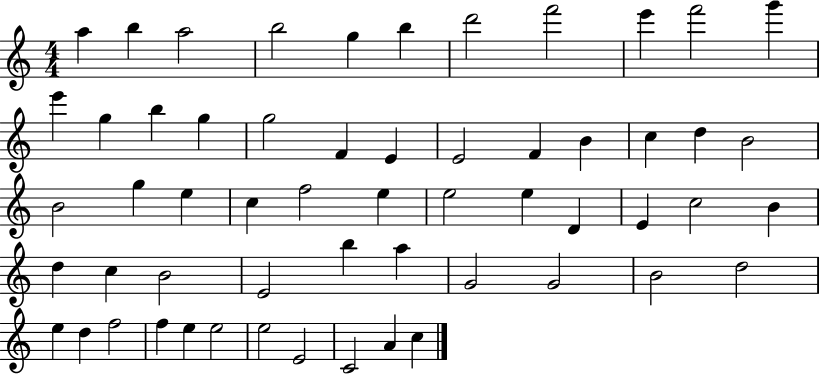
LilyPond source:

{
  \clef treble
  \numericTimeSignature
  \time 4/4
  \key c \major
  a''4 b''4 a''2 | b''2 g''4 b''4 | d'''2 f'''2 | e'''4 f'''2 g'''4 | \break e'''4 g''4 b''4 g''4 | g''2 f'4 e'4 | e'2 f'4 b'4 | c''4 d''4 b'2 | \break b'2 g''4 e''4 | c''4 f''2 e''4 | e''2 e''4 d'4 | e'4 c''2 b'4 | \break d''4 c''4 b'2 | e'2 b''4 a''4 | g'2 g'2 | b'2 d''2 | \break e''4 d''4 f''2 | f''4 e''4 e''2 | e''2 e'2 | c'2 a'4 c''4 | \break \bar "|."
}